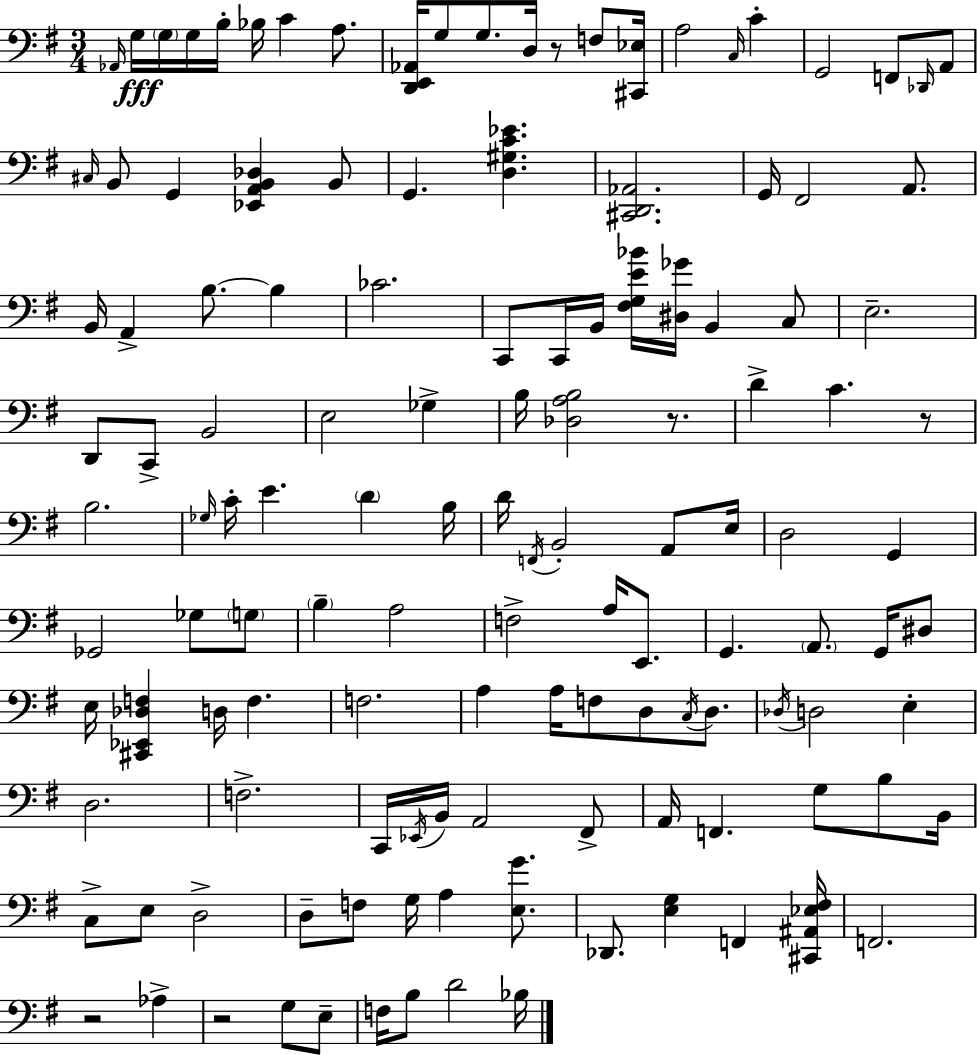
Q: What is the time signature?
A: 3/4